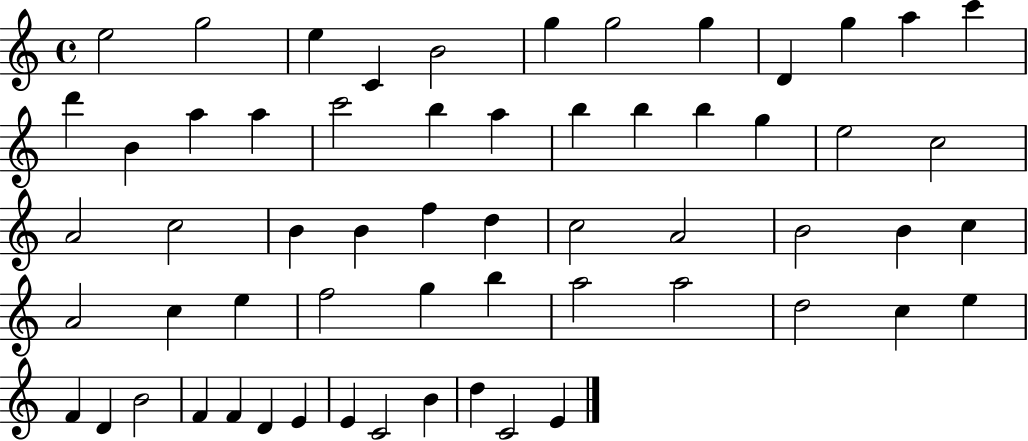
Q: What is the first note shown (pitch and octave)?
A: E5